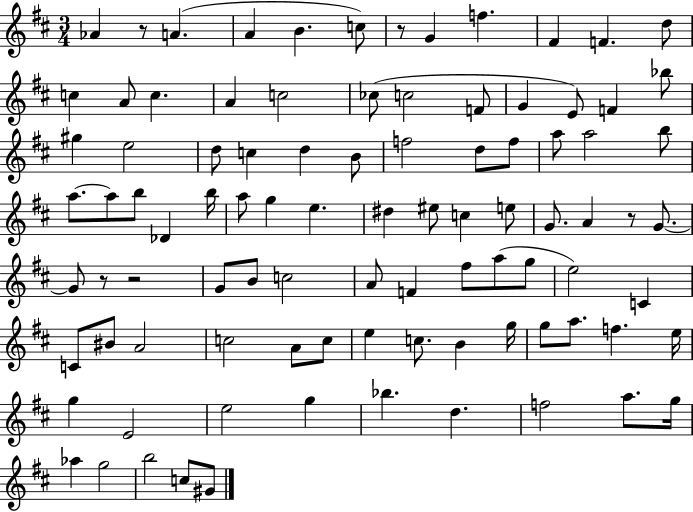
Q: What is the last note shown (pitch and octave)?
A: G#4